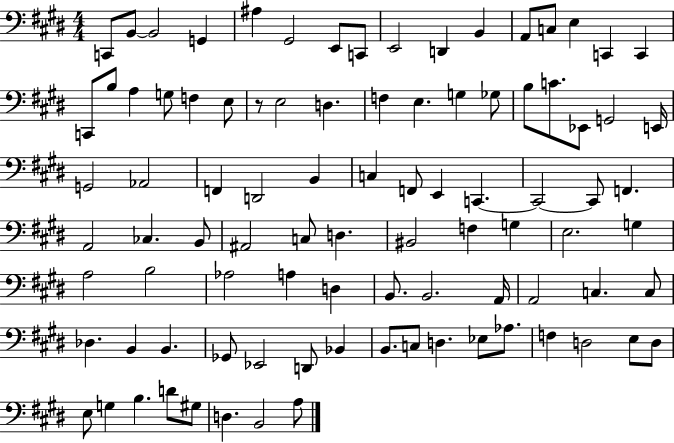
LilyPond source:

{
  \clef bass
  \numericTimeSignature
  \time 4/4
  \key e \major
  c,8 b,8~ b,2 g,4 | ais4 gis,2 e,8 c,8 | e,2 d,4 b,4 | a,8 c8 e4 c,4 c,4 | \break c,8 b8 a4 g8 f4 e8 | r8 e2 d4. | f4 e4. g4 ges8 | b8 c'8. ees,8 g,2 e,16 | \break g,2 aes,2 | f,4 d,2 b,4 | c4 f,8 e,4 c,4.~ | c,2~ c,8 f,4. | \break a,2 ces4. b,8 | ais,2 c8 d4. | bis,2 f4 g4 | e2. g4 | \break a2 b2 | aes2 a4 d4 | b,8. b,2. a,16 | a,2 c4. c8 | \break des4. b,4 b,4. | ges,8 ees,2 d,8 bes,4 | b,8. c8 d4. ees8 aes8. | f4 d2 e8 d8 | \break e8 g4 b4. d'8 gis8 | d4. b,2 a8 | \bar "|."
}